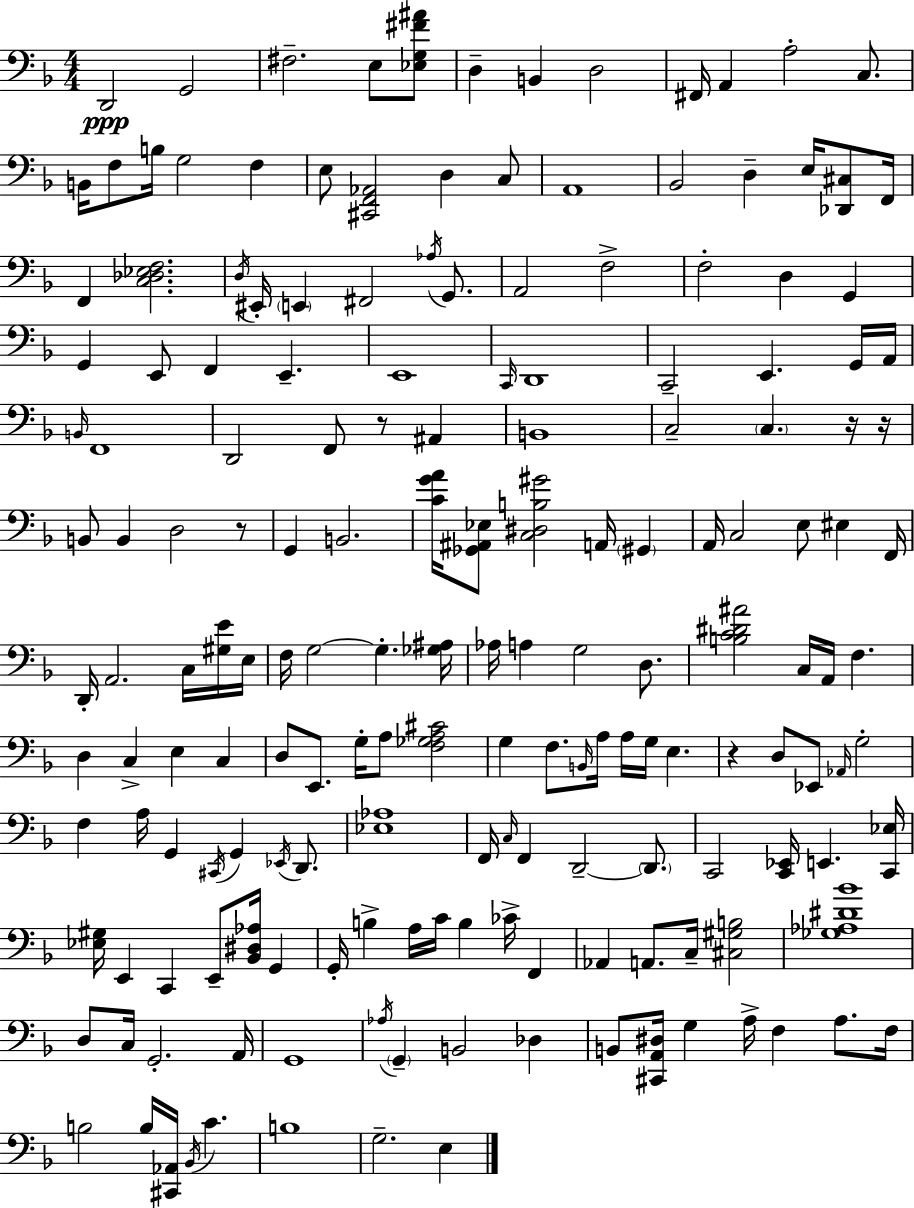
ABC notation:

X:1
T:
M:4/4
L:1/8
K:F clef=bass
!ppp!D,,4 G,,4 | !tenuto!^F,6 E, [_E,G,^F^A] | !tenuto!D,2 =B,,2 D,4 | ^F,,/2 A,,2 .A,4 C,3/2 |
=B,,/2 F, =B,/2 G,4 F,2 | E, [^C,,F,,_A,,]4 D,2 =C, | A,,8 | B,,4 !tenuto!D,2 E,/2 [_D,,^C,] F,,/2 |
F,,2 [C,_D,_E,F,]6 | {/D,/2} .^E,,/2 =E,,2 ^F,,4 {/_A,/2} G,,3/2 | A,,4 !accent!F,4 | .F,4 D,2 G,,2 |
G,,2 E,, F,,2 !tenuto!E,,3 | E,,8 | {C,,/2} D,,8 | !tenuto!C,,4 E,,3 G,,/2 A,,/2 |
{=B,,/2} F,,8 | D,,4 F,, z ^A,,2 | =B,,8 | !tenuto!C,4 C,3 z/2 z/2 |
=B,, =B,,2 D,4 z | G,,2 =B,,6 | [CGA]/2 [_G,,^A,,_E,] [C,^D,=B,^G]4 =A,,/2 ^G,,2 | A,,/2 C,4 E, ^E,2 F,,/2 |
.D,,/2 A,,6 C,/2 [^G,E]/2 E,/2 | F,/2 G,4- .G,3 [_G,^A,]/2 | _A,/2 =A,2 G,4 D,3/2 | [=B,C^D^A]4 C,/2 =A,,/2 F,3 |
D,2 !accent!C,2 E,2 C,2 | D, E,,3/2 .G,/2 A, [F,_G,A,^C]4 | G,2 F,3/2 {=B,,/2} A,/2 A,/2 G,/2 E,3 | z2 D, _E,, {_A,,/2} .G,4 |
F,2 A,/2 G,,2 {/^C,,/2} G,,2 {/_E,,/2} D,,3/2 | [_E,_A,]8 | F,,/2 {C,/2} F,,2 !tenuto!D,,4- D,,3/2 | C,,4 [C,,_E,,]/2 =E,,3 [C,,_E,]/2 |
[_E,^G,]/2 =E,,2 C,,2 !tenuto!=E,, [B,,^D,_A,]/2 =G,,2 | .G,,/2 !accent!=B,2 A,/2 C/2 =B,2 !accent!_C/2 F,,2 | _A,,2 =A,,3/2 !tenuto!C,/2 [^C,^G,=B,]4 | [_G,_A,^DB]8 |
D, C,/2 .G,,6 A,,/2 | G,,8 | {/_A,/2} !tenuto!G,,2 =B,,4 _D,2 | =B,, [^C,,A,,^D,]/2 G,2 !accent!A,/2 F,2 A,3/2 F,/2 |
=B,4 =B,/2 [^C,,_A,,]/2 {/_B,,/2} =C3 | =B,8 | !tenuto!G,6 E,2 |]